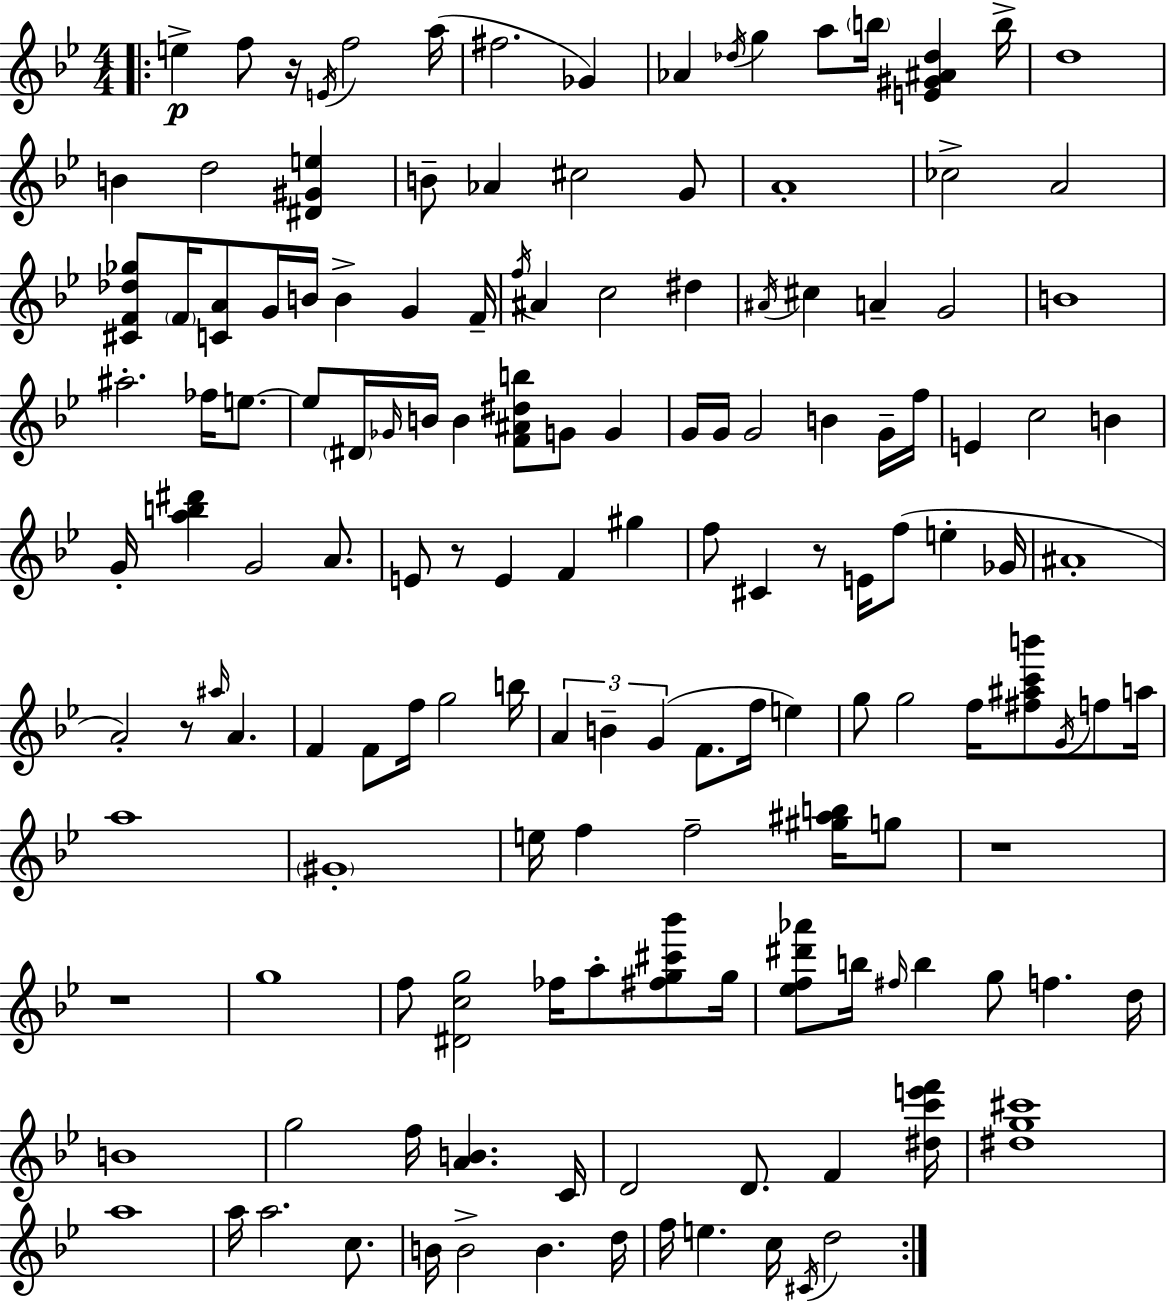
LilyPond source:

{
  \clef treble
  \numericTimeSignature
  \time 4/4
  \key g \minor
  \repeat volta 2 { \bar ".|:" e''4->\p f''8 r16 \acciaccatura { e'16 } f''2 a''16( | fis''2. ges'4) | aes'4 \acciaccatura { des''16 } g''4 a''8 \parenthesize b''16 <e' gis' ais' des''>4 b''16-> | d''1 | \break b'4 d''2 <dis' gis' e''>4 | b'8-- aes'4 cis''2 g'8 | a'1-. | ces''2-> a'2 | \break <cis' f' des'' ges''>8 \parenthesize f'16 <c' a'>8 g'16 b'16 b'4-> g'4 f'16-- | \acciaccatura { f''16 } ais'4 c''2 dis''4 | \acciaccatura { ais'16 } cis''4 a'4-- g'2 | b'1 | \break ais''2.-. fes''16 e''8.~ | e''8 \parenthesize dis'16 \grace { ges'16 } b'16 b'4 <f' ais' dis'' b''>8 g'8 g'4 | g'16 g'16 g'2 b'4 g'16-- f''16 | e'4 c''2 b'4 | \break g'16-. <a'' b'' dis'''>4 g'2 a'8. | e'8 r8 e'4 f'4 gis''4 | f''8 cis'4 r8 e'16 f''8( e''4-. ges'16 | ais'1-. | \break a'2-.) r8 \grace { ais''16 } a'4. | f'4 f'8 f''16 g''2 b''16 | \tuplet 3/2 { a'4 b'4-- g'4( } f'8. f''16 e''4) | g''8 g''2 f''16 <fis'' ais'' c''' b'''>8 \acciaccatura { g'16 } f''8 a''16 | \break a''1 | \parenthesize gis'1-. | e''16 f''4 f''2-- <gis'' ais'' b''>16 g''8 | r1 | \break r1 | g''1 | f''8 <dis' c'' g''>2 fes''16 a''8-. <fis'' g'' cis''' bes'''>8 g''16 | <ees'' f'' dis''' aes'''>8 b''16 \grace { fis''16 } b''4 g''8 f''4. d''16 | \break b'1 | g''2 f''16 <a' b'>4. c'16 | d'2 d'8. f'4 <dis'' c''' e''' f'''>16 | <dis'' g'' cis'''>1 | \break a''1 | a''16 a''2. c''8. | b'16 b'2-> b'4. d''16 | f''16 e''4. c''16 \acciaccatura { cis'16 } d''2 | \break }
}